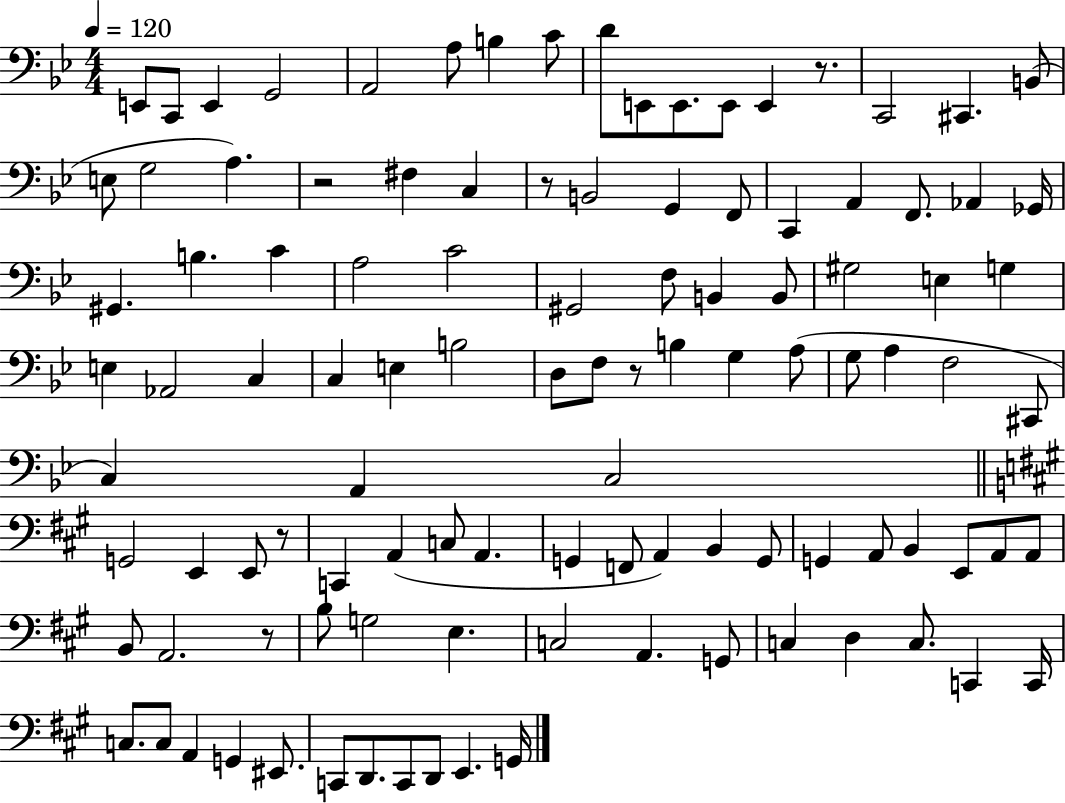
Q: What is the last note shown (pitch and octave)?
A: G2